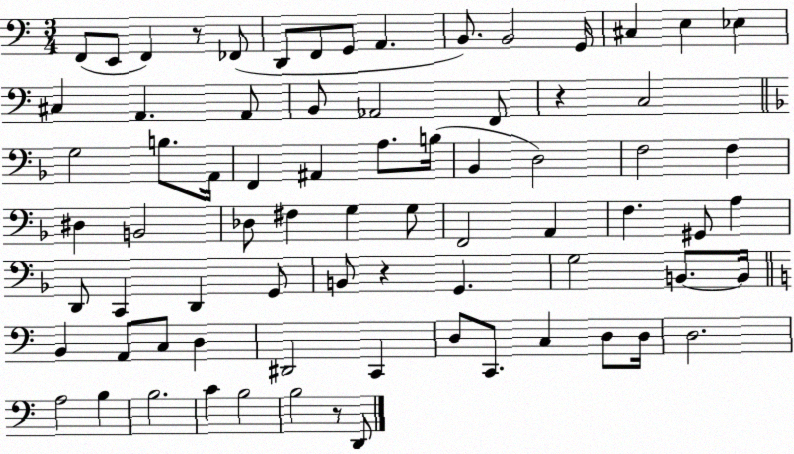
X:1
T:
M:3/4
L:1/8
K:C clef=bass
(F,, E,, F,,2) z (_F,, | D,, F,, G,, A,,3 | B,,3/2) B,,4 G,,/2 | ^C,2 E,2 _E,2 |
^C,2 A,,3 A,, | B,, _A,,4 F,, | z2 C,4 ||
K:F clef=bass
G,4 =B,3/2 A,,/2 | F,,2 ^A,,2 =A,3/2 (=B,/2 | B,,2 D,4) | F,4 F,2 |
^D,2 =B,,4 | _D, ^F,2 G,2 G, | F,,4 A,,2 | F,3 ^G,, A,2 |
D,, C,,2 D,,2 G,, | =B,, z2 G,,3 | G,4 =B,,3/2- =B,,/2 ||
K:C clef=bass
B,,2 A,, C, D,2 | ^D,,4 C,,2 | D, C,,3/2 C,2 D, D,/2 | D,6 |
A,4 B,2 | B,6 | C2 B,4 | B,4 z D,, |]